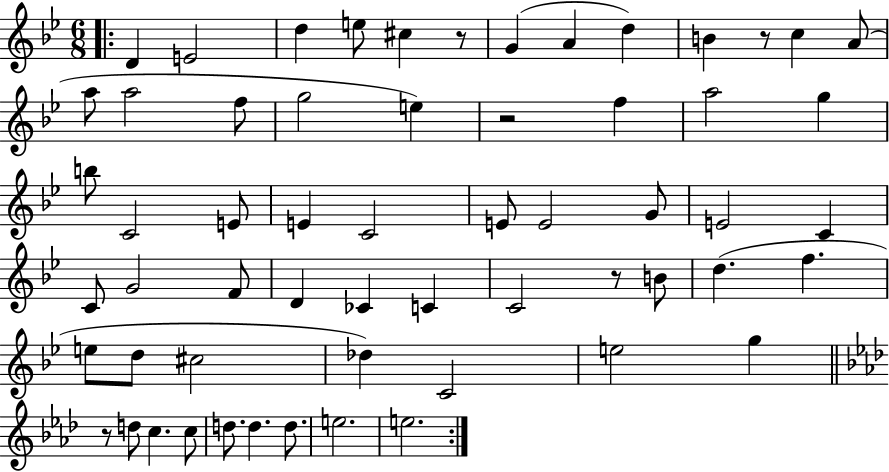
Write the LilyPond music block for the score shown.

{
  \clef treble
  \numericTimeSignature
  \time 6/8
  \key bes \major
  \repeat volta 2 { \bar ".|:" d'4 e'2 | d''4 e''8 cis''4 r8 | g'4( a'4 d''4) | b'4 r8 c''4 a'8( | \break a''8 a''2 f''8 | g''2 e''4) | r2 f''4 | a''2 g''4 | \break b''8 c'2 e'8 | e'4 c'2 | e'8 e'2 g'8 | e'2 c'4 | \break c'8 g'2 f'8 | d'4 ces'4 c'4 | c'2 r8 b'8 | d''4.( f''4. | \break e''8 d''8 cis''2 | des''4) c'2 | e''2 g''4 | \bar "||" \break \key aes \major r8 d''8 c''4. c''8 | d''8. d''4. d''8. | e''2. | e''2. | \break }
}